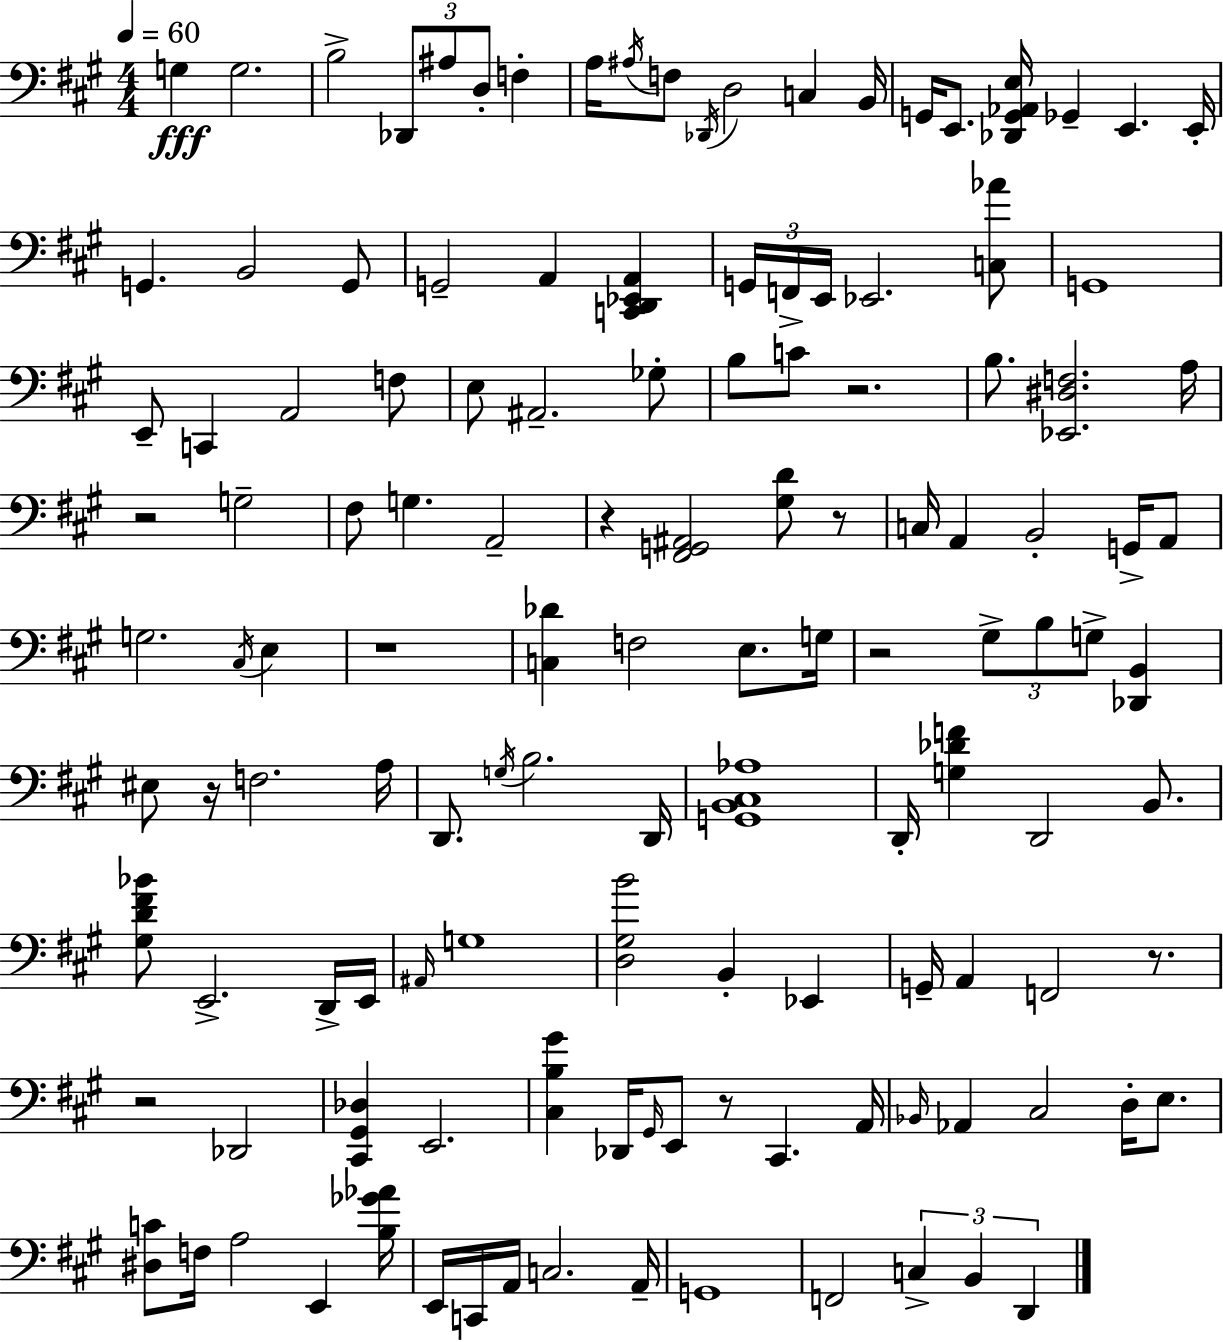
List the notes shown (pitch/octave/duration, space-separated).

G3/q G3/h. B3/h 3(Db2/e A#3/e D3/e) F3/q A3/s {A#3/s} F3/e {Db2/s} D3/h C3/q B2/s G2/s E2/e. [Db2,G2,Ab2,E3]/s Gb2/q E2/q. E2/s G2/q. B2/h G2/e G2/h A2/q [C2,D2,Eb2,A2]/q 3(G2/s F2/s E2/s) Eb2/h. [C3,Ab4]/e G2/w E2/e C2/q A2/h F3/e E3/e A#2/h. Gb3/e B3/e C4/e R/h. B3/e. [Eb2,D#3,F3]/h. A3/s R/h G3/h F#3/e G3/q. A2/h R/q [F#2,G2,A#2]/h [G#3,D4]/e R/e C3/s A2/q B2/h G2/s A2/e G3/h. {C#3/s} E3/q R/w [C3,Db4]/q F3/h E3/e. G3/s R/h 3(G#3/e B3/e G3/e) [Db2,B2]/q E#3/e R/s F3/h. A3/s D2/e. {G3/s} B3/h. D2/s [G2,B2,C#3,Ab3]/w D2/s [G3,Db4,F4]/q D2/h B2/e. [G#3,D4,F#4,Bb4]/e E2/h. D2/s E2/s {A#2/s} G3/w [D3,G#3,B4]/h B2/q Eb2/q G2/s A2/q F2/h R/e. R/h Db2/h [C#2,G#2,Db3]/q E2/h. [C#3,B3,G#4]/q Db2/s {G#2/s} E2/e R/e C#2/q. A2/s {Bb2/s} Ab2/q C#3/h D3/s E3/e. [D#3,C4]/e F3/s A3/h E2/q [B3,Gb4,Ab4]/s E2/s C2/s A2/s C3/h. A2/s G2/w F2/h 3(C3/q B2/q D2/q)